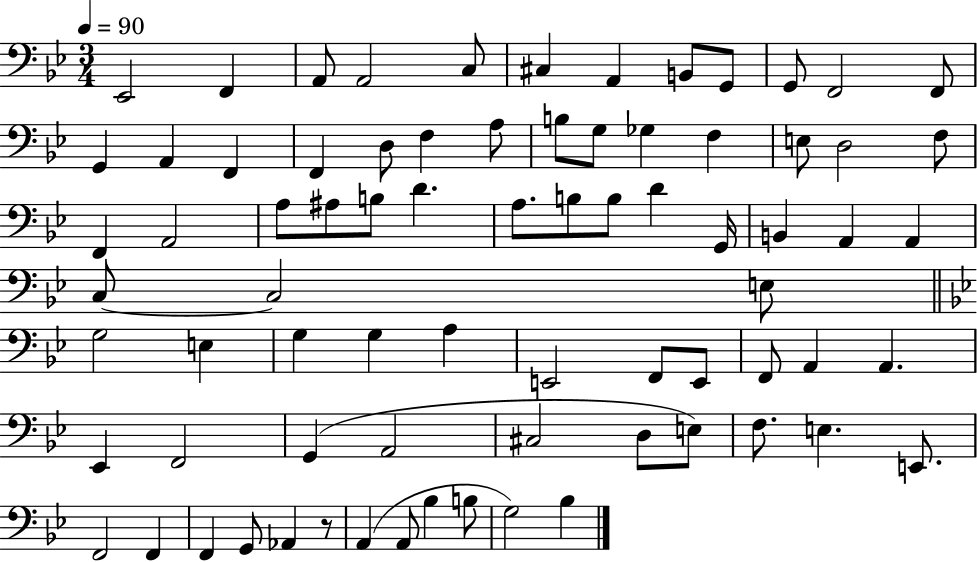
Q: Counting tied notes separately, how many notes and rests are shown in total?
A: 76